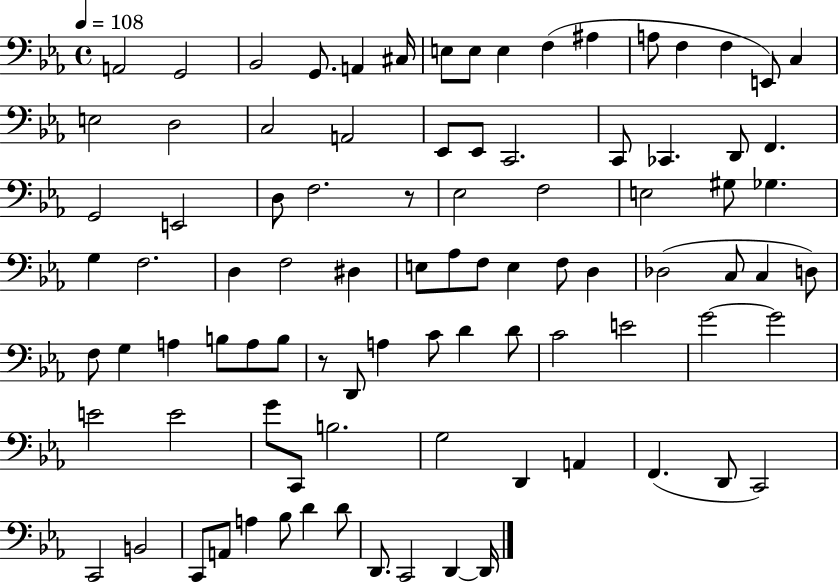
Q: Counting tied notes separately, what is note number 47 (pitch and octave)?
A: D3